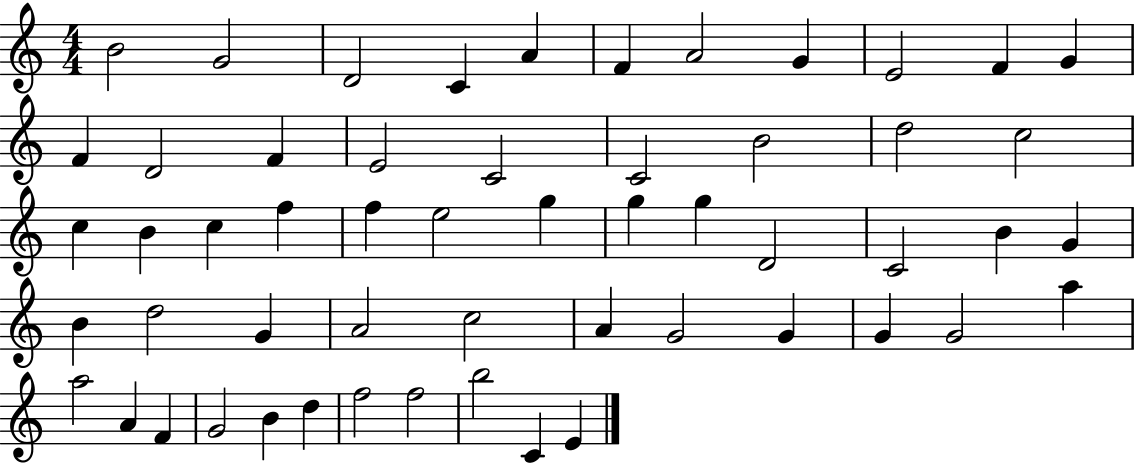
{
  \clef treble
  \numericTimeSignature
  \time 4/4
  \key c \major
  b'2 g'2 | d'2 c'4 a'4 | f'4 a'2 g'4 | e'2 f'4 g'4 | \break f'4 d'2 f'4 | e'2 c'2 | c'2 b'2 | d''2 c''2 | \break c''4 b'4 c''4 f''4 | f''4 e''2 g''4 | g''4 g''4 d'2 | c'2 b'4 g'4 | \break b'4 d''2 g'4 | a'2 c''2 | a'4 g'2 g'4 | g'4 g'2 a''4 | \break a''2 a'4 f'4 | g'2 b'4 d''4 | f''2 f''2 | b''2 c'4 e'4 | \break \bar "|."
}